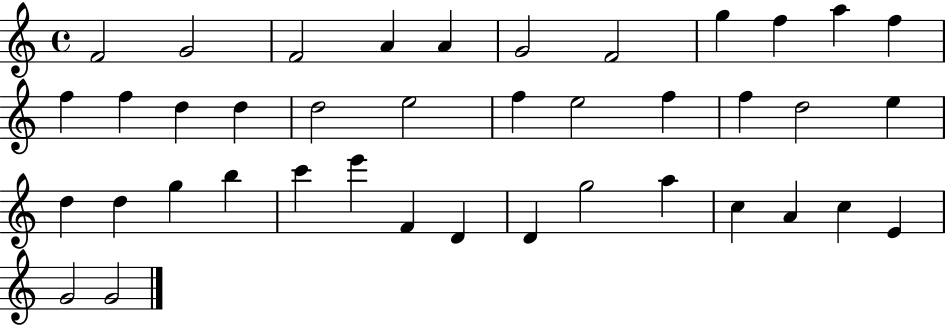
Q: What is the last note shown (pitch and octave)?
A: G4